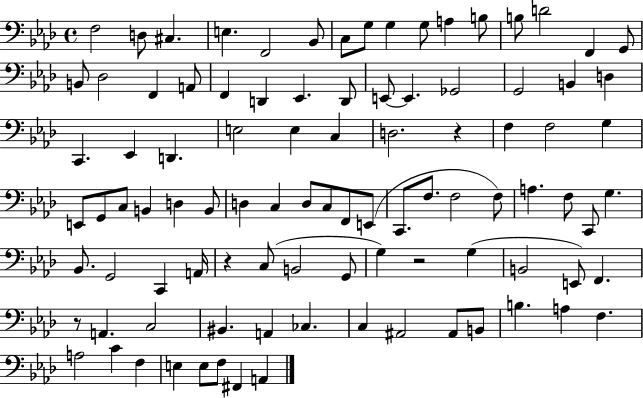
{
  \clef bass
  \time 4/4
  \defaultTimeSignature
  \key aes \major
  f2 d8 cis4. | e4. f,2 bes,8 | c8 g8 g4 g8 a4 b8 | b8 d'2 f,4 g,8 | \break b,8 des2 f,4 a,8 | f,4 d,4 ees,4. d,8 | e,8~ e,4. ges,2 | g,2 b,4 d4 | \break c,4. ees,4 d,4. | e2 e4 c4 | d2. r4 | f4 f2 g4 | \break e,8 g,8 c8 b,4 d4 b,8 | d4 c4 d8 c8 f,8 e,8( | c,8. f8. f2 f8) | a4. f8 c,8 g4. | \break bes,8. g,2 c,4 a,16 | r4 c8( b,2 g,8 | g4) r2 g4( | b,2 e,8) f,4. | \break r8 a,4. c2 | bis,4. a,4 ces4. | c4 ais,2 ais,8 b,8 | b4. a4 f4. | \break a2 c'4 f4 | e4 e8 f8 fis,4 a,4 | \bar "|."
}